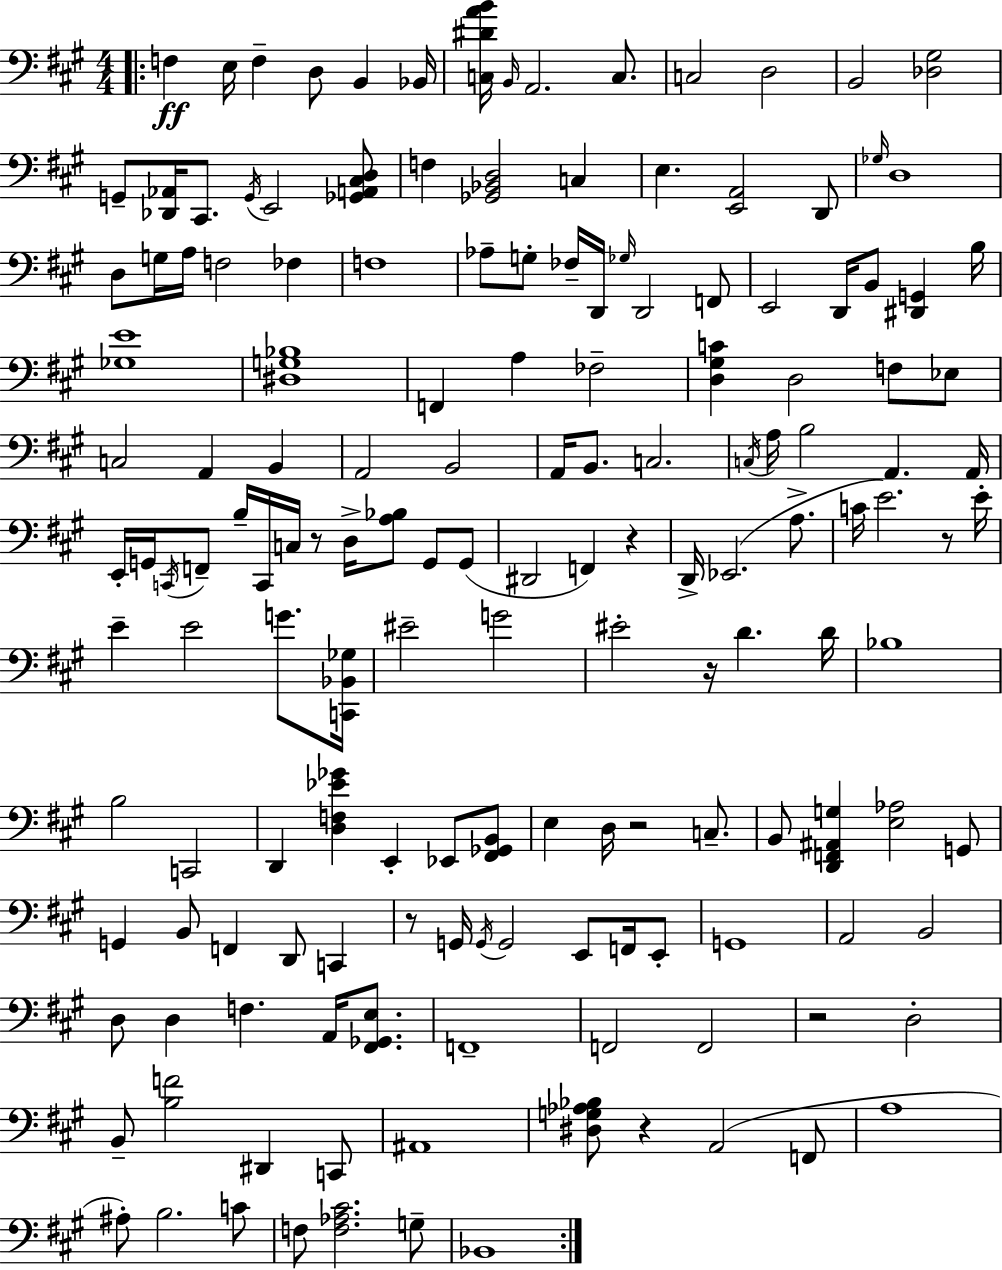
X:1
T:
M:4/4
L:1/8
K:A clef=bass
|: !ff!=F,2 E,/2 !tenuto!=F,2 D, B,,2 _B,,/2 | [=C,^DAB]/2 {B,,/2} A,,6 =C,3/2 | =C,4 D,4 | B,,4 [_D,G,]4 |
!tenuto!=G,, [_D,,_A,,]/2 C,,3/2 {/=G,,/2} E,,4 [_G,,=A,,C,=D,] | =F,2 [_G,,_B,,D,]4 =C,2 | E,3 [E,,A,,]4 D,, | {_G,/2} D,8 |
D, =G,/2 A,/2 =F,4 _F,2 | =F,8 | !tenuto!_A, .=G, !tenuto!_F,/2 D,,/2 {_G,/2} D,,4 =F,, | E,,4 D,,/2 B,, [^D,,=G,,]2 B,/2 |
[_G,E]8 | [^D,=G,_B,]8 | =F,,2 A,2 !tenuto!_F,4 | [D,G,=C]2 D,4 =F, _E, |
=C,4 A,,2 B,,2 | A,,4 B,,4 | A,,/2 B,,3/2 =C,6 | {/=C,/2} A,/2 B,4 A,,3 A,,/2 |
.E,,/2 =G,,/2 {/=C,,/2} !tenuto!=F,, !tenuto!B,/2 =C,,/2 =C,/2 z !accent!D,/2 [A,_B,] =G,, (=G,, | ^D,,4 =F,,2) z2 | !accent!D,,/2 (_E,,6 !accent!A,3/2 | =C/2 E6) z .E/2 |
!tenuto!E2 E4 =G3/2 [=C,,_B,,_G,]/2 | !tenuto!^E4 =G4 | .^E4 z/2 D3 D/2 | _B,8 |
B,4 =C,,4 | D,,2 [D,=F,_E_G]2 .=E,,2 _E,, [^F,,_G,,B,,] | E,2 D,/2 z4 !tenuto!=C,3/2 | B,, [D,,=F,,^A,,=G,]2 [E,_A,]4 =G,, |
=G,,2 B,, =F,,2 D,, =C,,2 | z =G,,/2 {/=G,,/2} =G,,4 E,, =F,,/2 .E,, | =G,,8 | A,,4 B,,4 |
D, D,2 =F,3 A,,/2 [^F,,_G,,E,]3/2 | !tenuto!=F,,8 | =F,,4 =F,,4 | z4 .D,4 |
!tenuto!B,, [B,=F]4 ^D,,2 =C,, | ^A,,8 | [^D,=G,_A,_B,] z2 (=A,,4 =F,, | A,8 |
.^A,) B,6 =C | =F, [=F,_A,C]6 !tenuto!=G, | _B,,8 :|